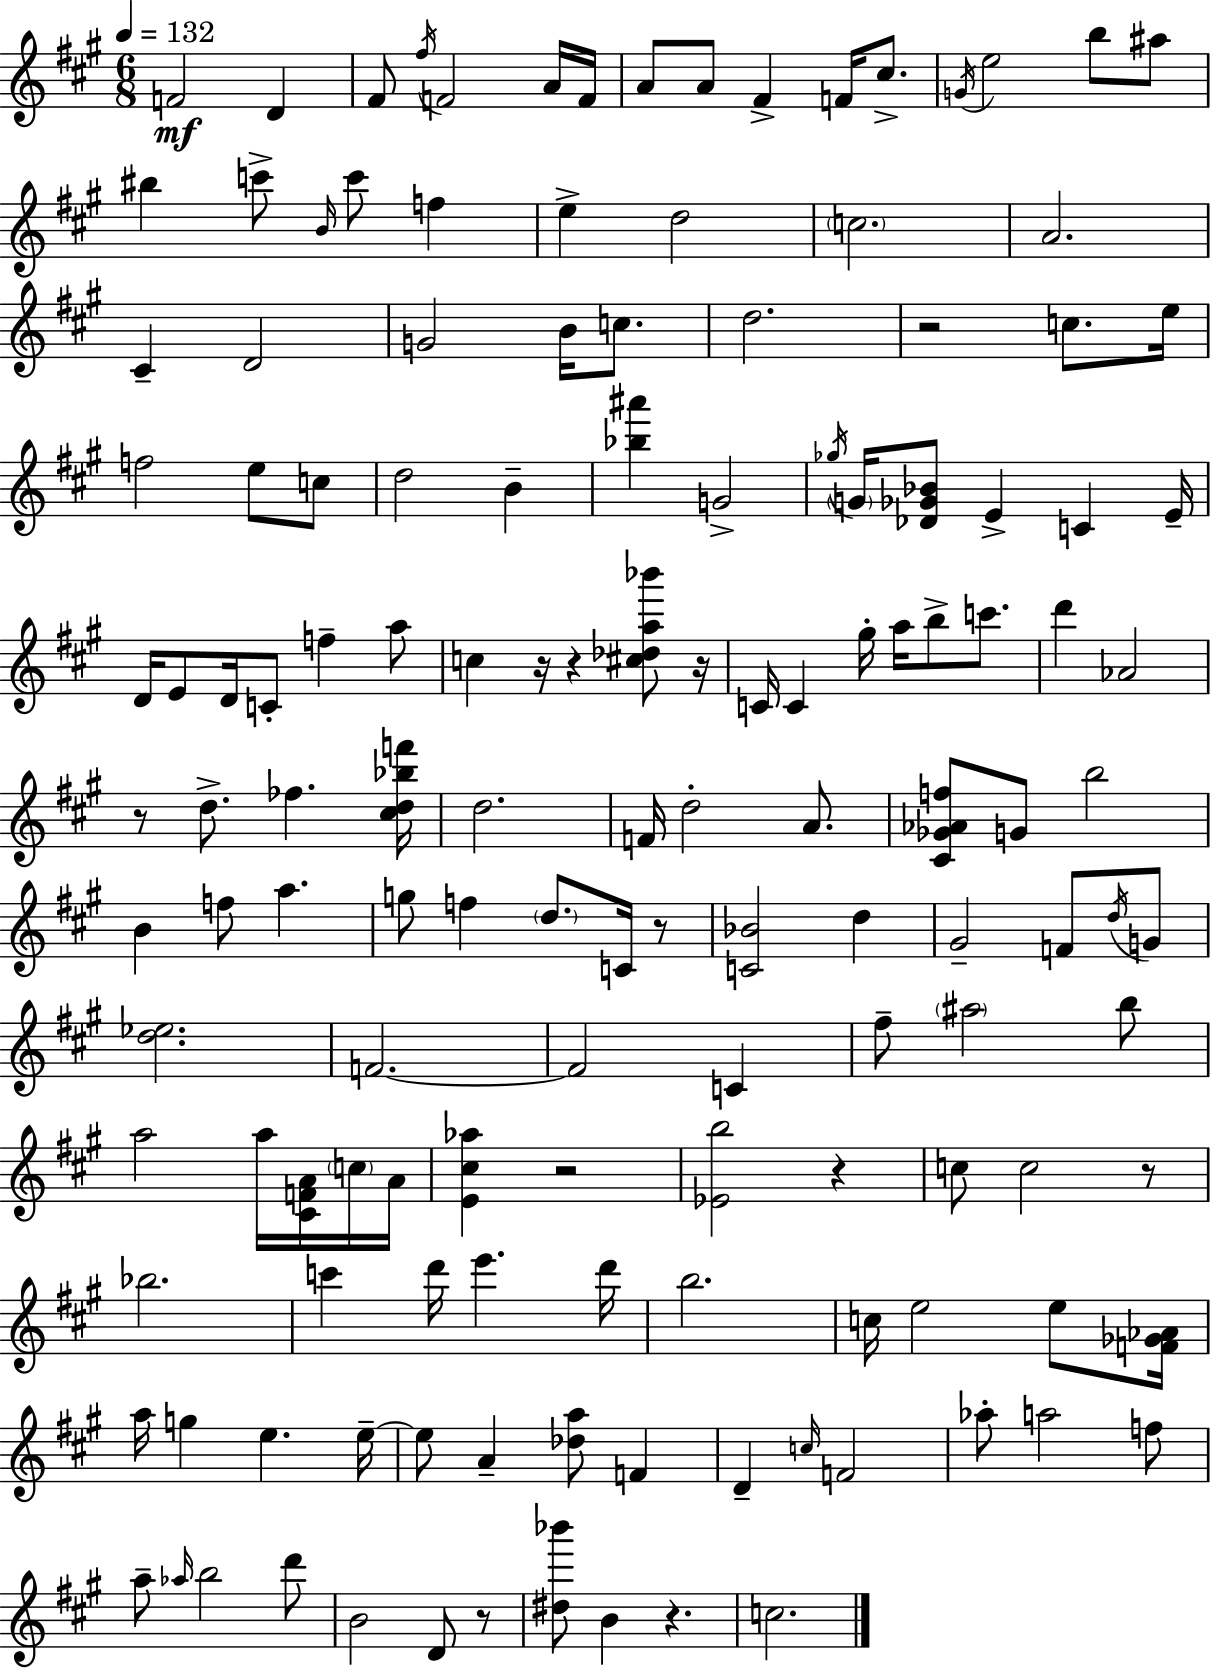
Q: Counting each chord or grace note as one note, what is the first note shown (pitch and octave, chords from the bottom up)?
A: F4